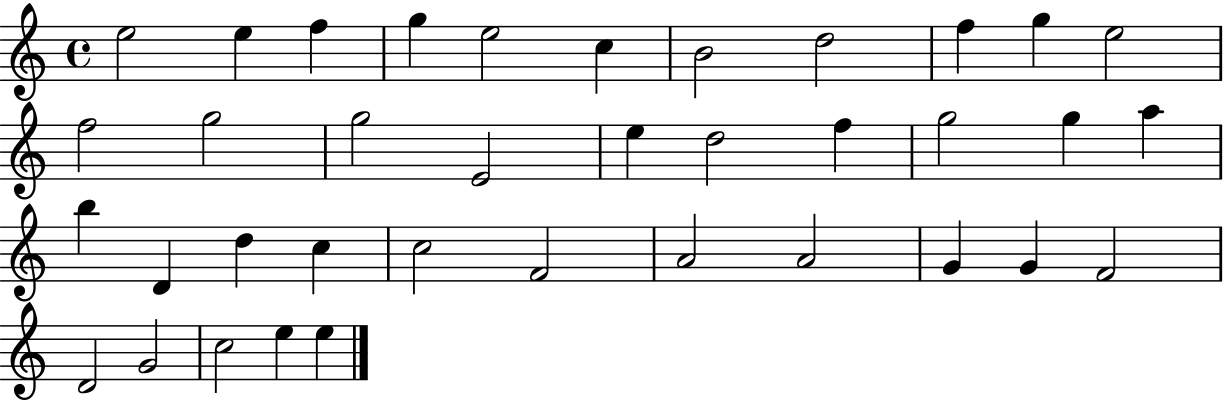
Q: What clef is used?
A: treble